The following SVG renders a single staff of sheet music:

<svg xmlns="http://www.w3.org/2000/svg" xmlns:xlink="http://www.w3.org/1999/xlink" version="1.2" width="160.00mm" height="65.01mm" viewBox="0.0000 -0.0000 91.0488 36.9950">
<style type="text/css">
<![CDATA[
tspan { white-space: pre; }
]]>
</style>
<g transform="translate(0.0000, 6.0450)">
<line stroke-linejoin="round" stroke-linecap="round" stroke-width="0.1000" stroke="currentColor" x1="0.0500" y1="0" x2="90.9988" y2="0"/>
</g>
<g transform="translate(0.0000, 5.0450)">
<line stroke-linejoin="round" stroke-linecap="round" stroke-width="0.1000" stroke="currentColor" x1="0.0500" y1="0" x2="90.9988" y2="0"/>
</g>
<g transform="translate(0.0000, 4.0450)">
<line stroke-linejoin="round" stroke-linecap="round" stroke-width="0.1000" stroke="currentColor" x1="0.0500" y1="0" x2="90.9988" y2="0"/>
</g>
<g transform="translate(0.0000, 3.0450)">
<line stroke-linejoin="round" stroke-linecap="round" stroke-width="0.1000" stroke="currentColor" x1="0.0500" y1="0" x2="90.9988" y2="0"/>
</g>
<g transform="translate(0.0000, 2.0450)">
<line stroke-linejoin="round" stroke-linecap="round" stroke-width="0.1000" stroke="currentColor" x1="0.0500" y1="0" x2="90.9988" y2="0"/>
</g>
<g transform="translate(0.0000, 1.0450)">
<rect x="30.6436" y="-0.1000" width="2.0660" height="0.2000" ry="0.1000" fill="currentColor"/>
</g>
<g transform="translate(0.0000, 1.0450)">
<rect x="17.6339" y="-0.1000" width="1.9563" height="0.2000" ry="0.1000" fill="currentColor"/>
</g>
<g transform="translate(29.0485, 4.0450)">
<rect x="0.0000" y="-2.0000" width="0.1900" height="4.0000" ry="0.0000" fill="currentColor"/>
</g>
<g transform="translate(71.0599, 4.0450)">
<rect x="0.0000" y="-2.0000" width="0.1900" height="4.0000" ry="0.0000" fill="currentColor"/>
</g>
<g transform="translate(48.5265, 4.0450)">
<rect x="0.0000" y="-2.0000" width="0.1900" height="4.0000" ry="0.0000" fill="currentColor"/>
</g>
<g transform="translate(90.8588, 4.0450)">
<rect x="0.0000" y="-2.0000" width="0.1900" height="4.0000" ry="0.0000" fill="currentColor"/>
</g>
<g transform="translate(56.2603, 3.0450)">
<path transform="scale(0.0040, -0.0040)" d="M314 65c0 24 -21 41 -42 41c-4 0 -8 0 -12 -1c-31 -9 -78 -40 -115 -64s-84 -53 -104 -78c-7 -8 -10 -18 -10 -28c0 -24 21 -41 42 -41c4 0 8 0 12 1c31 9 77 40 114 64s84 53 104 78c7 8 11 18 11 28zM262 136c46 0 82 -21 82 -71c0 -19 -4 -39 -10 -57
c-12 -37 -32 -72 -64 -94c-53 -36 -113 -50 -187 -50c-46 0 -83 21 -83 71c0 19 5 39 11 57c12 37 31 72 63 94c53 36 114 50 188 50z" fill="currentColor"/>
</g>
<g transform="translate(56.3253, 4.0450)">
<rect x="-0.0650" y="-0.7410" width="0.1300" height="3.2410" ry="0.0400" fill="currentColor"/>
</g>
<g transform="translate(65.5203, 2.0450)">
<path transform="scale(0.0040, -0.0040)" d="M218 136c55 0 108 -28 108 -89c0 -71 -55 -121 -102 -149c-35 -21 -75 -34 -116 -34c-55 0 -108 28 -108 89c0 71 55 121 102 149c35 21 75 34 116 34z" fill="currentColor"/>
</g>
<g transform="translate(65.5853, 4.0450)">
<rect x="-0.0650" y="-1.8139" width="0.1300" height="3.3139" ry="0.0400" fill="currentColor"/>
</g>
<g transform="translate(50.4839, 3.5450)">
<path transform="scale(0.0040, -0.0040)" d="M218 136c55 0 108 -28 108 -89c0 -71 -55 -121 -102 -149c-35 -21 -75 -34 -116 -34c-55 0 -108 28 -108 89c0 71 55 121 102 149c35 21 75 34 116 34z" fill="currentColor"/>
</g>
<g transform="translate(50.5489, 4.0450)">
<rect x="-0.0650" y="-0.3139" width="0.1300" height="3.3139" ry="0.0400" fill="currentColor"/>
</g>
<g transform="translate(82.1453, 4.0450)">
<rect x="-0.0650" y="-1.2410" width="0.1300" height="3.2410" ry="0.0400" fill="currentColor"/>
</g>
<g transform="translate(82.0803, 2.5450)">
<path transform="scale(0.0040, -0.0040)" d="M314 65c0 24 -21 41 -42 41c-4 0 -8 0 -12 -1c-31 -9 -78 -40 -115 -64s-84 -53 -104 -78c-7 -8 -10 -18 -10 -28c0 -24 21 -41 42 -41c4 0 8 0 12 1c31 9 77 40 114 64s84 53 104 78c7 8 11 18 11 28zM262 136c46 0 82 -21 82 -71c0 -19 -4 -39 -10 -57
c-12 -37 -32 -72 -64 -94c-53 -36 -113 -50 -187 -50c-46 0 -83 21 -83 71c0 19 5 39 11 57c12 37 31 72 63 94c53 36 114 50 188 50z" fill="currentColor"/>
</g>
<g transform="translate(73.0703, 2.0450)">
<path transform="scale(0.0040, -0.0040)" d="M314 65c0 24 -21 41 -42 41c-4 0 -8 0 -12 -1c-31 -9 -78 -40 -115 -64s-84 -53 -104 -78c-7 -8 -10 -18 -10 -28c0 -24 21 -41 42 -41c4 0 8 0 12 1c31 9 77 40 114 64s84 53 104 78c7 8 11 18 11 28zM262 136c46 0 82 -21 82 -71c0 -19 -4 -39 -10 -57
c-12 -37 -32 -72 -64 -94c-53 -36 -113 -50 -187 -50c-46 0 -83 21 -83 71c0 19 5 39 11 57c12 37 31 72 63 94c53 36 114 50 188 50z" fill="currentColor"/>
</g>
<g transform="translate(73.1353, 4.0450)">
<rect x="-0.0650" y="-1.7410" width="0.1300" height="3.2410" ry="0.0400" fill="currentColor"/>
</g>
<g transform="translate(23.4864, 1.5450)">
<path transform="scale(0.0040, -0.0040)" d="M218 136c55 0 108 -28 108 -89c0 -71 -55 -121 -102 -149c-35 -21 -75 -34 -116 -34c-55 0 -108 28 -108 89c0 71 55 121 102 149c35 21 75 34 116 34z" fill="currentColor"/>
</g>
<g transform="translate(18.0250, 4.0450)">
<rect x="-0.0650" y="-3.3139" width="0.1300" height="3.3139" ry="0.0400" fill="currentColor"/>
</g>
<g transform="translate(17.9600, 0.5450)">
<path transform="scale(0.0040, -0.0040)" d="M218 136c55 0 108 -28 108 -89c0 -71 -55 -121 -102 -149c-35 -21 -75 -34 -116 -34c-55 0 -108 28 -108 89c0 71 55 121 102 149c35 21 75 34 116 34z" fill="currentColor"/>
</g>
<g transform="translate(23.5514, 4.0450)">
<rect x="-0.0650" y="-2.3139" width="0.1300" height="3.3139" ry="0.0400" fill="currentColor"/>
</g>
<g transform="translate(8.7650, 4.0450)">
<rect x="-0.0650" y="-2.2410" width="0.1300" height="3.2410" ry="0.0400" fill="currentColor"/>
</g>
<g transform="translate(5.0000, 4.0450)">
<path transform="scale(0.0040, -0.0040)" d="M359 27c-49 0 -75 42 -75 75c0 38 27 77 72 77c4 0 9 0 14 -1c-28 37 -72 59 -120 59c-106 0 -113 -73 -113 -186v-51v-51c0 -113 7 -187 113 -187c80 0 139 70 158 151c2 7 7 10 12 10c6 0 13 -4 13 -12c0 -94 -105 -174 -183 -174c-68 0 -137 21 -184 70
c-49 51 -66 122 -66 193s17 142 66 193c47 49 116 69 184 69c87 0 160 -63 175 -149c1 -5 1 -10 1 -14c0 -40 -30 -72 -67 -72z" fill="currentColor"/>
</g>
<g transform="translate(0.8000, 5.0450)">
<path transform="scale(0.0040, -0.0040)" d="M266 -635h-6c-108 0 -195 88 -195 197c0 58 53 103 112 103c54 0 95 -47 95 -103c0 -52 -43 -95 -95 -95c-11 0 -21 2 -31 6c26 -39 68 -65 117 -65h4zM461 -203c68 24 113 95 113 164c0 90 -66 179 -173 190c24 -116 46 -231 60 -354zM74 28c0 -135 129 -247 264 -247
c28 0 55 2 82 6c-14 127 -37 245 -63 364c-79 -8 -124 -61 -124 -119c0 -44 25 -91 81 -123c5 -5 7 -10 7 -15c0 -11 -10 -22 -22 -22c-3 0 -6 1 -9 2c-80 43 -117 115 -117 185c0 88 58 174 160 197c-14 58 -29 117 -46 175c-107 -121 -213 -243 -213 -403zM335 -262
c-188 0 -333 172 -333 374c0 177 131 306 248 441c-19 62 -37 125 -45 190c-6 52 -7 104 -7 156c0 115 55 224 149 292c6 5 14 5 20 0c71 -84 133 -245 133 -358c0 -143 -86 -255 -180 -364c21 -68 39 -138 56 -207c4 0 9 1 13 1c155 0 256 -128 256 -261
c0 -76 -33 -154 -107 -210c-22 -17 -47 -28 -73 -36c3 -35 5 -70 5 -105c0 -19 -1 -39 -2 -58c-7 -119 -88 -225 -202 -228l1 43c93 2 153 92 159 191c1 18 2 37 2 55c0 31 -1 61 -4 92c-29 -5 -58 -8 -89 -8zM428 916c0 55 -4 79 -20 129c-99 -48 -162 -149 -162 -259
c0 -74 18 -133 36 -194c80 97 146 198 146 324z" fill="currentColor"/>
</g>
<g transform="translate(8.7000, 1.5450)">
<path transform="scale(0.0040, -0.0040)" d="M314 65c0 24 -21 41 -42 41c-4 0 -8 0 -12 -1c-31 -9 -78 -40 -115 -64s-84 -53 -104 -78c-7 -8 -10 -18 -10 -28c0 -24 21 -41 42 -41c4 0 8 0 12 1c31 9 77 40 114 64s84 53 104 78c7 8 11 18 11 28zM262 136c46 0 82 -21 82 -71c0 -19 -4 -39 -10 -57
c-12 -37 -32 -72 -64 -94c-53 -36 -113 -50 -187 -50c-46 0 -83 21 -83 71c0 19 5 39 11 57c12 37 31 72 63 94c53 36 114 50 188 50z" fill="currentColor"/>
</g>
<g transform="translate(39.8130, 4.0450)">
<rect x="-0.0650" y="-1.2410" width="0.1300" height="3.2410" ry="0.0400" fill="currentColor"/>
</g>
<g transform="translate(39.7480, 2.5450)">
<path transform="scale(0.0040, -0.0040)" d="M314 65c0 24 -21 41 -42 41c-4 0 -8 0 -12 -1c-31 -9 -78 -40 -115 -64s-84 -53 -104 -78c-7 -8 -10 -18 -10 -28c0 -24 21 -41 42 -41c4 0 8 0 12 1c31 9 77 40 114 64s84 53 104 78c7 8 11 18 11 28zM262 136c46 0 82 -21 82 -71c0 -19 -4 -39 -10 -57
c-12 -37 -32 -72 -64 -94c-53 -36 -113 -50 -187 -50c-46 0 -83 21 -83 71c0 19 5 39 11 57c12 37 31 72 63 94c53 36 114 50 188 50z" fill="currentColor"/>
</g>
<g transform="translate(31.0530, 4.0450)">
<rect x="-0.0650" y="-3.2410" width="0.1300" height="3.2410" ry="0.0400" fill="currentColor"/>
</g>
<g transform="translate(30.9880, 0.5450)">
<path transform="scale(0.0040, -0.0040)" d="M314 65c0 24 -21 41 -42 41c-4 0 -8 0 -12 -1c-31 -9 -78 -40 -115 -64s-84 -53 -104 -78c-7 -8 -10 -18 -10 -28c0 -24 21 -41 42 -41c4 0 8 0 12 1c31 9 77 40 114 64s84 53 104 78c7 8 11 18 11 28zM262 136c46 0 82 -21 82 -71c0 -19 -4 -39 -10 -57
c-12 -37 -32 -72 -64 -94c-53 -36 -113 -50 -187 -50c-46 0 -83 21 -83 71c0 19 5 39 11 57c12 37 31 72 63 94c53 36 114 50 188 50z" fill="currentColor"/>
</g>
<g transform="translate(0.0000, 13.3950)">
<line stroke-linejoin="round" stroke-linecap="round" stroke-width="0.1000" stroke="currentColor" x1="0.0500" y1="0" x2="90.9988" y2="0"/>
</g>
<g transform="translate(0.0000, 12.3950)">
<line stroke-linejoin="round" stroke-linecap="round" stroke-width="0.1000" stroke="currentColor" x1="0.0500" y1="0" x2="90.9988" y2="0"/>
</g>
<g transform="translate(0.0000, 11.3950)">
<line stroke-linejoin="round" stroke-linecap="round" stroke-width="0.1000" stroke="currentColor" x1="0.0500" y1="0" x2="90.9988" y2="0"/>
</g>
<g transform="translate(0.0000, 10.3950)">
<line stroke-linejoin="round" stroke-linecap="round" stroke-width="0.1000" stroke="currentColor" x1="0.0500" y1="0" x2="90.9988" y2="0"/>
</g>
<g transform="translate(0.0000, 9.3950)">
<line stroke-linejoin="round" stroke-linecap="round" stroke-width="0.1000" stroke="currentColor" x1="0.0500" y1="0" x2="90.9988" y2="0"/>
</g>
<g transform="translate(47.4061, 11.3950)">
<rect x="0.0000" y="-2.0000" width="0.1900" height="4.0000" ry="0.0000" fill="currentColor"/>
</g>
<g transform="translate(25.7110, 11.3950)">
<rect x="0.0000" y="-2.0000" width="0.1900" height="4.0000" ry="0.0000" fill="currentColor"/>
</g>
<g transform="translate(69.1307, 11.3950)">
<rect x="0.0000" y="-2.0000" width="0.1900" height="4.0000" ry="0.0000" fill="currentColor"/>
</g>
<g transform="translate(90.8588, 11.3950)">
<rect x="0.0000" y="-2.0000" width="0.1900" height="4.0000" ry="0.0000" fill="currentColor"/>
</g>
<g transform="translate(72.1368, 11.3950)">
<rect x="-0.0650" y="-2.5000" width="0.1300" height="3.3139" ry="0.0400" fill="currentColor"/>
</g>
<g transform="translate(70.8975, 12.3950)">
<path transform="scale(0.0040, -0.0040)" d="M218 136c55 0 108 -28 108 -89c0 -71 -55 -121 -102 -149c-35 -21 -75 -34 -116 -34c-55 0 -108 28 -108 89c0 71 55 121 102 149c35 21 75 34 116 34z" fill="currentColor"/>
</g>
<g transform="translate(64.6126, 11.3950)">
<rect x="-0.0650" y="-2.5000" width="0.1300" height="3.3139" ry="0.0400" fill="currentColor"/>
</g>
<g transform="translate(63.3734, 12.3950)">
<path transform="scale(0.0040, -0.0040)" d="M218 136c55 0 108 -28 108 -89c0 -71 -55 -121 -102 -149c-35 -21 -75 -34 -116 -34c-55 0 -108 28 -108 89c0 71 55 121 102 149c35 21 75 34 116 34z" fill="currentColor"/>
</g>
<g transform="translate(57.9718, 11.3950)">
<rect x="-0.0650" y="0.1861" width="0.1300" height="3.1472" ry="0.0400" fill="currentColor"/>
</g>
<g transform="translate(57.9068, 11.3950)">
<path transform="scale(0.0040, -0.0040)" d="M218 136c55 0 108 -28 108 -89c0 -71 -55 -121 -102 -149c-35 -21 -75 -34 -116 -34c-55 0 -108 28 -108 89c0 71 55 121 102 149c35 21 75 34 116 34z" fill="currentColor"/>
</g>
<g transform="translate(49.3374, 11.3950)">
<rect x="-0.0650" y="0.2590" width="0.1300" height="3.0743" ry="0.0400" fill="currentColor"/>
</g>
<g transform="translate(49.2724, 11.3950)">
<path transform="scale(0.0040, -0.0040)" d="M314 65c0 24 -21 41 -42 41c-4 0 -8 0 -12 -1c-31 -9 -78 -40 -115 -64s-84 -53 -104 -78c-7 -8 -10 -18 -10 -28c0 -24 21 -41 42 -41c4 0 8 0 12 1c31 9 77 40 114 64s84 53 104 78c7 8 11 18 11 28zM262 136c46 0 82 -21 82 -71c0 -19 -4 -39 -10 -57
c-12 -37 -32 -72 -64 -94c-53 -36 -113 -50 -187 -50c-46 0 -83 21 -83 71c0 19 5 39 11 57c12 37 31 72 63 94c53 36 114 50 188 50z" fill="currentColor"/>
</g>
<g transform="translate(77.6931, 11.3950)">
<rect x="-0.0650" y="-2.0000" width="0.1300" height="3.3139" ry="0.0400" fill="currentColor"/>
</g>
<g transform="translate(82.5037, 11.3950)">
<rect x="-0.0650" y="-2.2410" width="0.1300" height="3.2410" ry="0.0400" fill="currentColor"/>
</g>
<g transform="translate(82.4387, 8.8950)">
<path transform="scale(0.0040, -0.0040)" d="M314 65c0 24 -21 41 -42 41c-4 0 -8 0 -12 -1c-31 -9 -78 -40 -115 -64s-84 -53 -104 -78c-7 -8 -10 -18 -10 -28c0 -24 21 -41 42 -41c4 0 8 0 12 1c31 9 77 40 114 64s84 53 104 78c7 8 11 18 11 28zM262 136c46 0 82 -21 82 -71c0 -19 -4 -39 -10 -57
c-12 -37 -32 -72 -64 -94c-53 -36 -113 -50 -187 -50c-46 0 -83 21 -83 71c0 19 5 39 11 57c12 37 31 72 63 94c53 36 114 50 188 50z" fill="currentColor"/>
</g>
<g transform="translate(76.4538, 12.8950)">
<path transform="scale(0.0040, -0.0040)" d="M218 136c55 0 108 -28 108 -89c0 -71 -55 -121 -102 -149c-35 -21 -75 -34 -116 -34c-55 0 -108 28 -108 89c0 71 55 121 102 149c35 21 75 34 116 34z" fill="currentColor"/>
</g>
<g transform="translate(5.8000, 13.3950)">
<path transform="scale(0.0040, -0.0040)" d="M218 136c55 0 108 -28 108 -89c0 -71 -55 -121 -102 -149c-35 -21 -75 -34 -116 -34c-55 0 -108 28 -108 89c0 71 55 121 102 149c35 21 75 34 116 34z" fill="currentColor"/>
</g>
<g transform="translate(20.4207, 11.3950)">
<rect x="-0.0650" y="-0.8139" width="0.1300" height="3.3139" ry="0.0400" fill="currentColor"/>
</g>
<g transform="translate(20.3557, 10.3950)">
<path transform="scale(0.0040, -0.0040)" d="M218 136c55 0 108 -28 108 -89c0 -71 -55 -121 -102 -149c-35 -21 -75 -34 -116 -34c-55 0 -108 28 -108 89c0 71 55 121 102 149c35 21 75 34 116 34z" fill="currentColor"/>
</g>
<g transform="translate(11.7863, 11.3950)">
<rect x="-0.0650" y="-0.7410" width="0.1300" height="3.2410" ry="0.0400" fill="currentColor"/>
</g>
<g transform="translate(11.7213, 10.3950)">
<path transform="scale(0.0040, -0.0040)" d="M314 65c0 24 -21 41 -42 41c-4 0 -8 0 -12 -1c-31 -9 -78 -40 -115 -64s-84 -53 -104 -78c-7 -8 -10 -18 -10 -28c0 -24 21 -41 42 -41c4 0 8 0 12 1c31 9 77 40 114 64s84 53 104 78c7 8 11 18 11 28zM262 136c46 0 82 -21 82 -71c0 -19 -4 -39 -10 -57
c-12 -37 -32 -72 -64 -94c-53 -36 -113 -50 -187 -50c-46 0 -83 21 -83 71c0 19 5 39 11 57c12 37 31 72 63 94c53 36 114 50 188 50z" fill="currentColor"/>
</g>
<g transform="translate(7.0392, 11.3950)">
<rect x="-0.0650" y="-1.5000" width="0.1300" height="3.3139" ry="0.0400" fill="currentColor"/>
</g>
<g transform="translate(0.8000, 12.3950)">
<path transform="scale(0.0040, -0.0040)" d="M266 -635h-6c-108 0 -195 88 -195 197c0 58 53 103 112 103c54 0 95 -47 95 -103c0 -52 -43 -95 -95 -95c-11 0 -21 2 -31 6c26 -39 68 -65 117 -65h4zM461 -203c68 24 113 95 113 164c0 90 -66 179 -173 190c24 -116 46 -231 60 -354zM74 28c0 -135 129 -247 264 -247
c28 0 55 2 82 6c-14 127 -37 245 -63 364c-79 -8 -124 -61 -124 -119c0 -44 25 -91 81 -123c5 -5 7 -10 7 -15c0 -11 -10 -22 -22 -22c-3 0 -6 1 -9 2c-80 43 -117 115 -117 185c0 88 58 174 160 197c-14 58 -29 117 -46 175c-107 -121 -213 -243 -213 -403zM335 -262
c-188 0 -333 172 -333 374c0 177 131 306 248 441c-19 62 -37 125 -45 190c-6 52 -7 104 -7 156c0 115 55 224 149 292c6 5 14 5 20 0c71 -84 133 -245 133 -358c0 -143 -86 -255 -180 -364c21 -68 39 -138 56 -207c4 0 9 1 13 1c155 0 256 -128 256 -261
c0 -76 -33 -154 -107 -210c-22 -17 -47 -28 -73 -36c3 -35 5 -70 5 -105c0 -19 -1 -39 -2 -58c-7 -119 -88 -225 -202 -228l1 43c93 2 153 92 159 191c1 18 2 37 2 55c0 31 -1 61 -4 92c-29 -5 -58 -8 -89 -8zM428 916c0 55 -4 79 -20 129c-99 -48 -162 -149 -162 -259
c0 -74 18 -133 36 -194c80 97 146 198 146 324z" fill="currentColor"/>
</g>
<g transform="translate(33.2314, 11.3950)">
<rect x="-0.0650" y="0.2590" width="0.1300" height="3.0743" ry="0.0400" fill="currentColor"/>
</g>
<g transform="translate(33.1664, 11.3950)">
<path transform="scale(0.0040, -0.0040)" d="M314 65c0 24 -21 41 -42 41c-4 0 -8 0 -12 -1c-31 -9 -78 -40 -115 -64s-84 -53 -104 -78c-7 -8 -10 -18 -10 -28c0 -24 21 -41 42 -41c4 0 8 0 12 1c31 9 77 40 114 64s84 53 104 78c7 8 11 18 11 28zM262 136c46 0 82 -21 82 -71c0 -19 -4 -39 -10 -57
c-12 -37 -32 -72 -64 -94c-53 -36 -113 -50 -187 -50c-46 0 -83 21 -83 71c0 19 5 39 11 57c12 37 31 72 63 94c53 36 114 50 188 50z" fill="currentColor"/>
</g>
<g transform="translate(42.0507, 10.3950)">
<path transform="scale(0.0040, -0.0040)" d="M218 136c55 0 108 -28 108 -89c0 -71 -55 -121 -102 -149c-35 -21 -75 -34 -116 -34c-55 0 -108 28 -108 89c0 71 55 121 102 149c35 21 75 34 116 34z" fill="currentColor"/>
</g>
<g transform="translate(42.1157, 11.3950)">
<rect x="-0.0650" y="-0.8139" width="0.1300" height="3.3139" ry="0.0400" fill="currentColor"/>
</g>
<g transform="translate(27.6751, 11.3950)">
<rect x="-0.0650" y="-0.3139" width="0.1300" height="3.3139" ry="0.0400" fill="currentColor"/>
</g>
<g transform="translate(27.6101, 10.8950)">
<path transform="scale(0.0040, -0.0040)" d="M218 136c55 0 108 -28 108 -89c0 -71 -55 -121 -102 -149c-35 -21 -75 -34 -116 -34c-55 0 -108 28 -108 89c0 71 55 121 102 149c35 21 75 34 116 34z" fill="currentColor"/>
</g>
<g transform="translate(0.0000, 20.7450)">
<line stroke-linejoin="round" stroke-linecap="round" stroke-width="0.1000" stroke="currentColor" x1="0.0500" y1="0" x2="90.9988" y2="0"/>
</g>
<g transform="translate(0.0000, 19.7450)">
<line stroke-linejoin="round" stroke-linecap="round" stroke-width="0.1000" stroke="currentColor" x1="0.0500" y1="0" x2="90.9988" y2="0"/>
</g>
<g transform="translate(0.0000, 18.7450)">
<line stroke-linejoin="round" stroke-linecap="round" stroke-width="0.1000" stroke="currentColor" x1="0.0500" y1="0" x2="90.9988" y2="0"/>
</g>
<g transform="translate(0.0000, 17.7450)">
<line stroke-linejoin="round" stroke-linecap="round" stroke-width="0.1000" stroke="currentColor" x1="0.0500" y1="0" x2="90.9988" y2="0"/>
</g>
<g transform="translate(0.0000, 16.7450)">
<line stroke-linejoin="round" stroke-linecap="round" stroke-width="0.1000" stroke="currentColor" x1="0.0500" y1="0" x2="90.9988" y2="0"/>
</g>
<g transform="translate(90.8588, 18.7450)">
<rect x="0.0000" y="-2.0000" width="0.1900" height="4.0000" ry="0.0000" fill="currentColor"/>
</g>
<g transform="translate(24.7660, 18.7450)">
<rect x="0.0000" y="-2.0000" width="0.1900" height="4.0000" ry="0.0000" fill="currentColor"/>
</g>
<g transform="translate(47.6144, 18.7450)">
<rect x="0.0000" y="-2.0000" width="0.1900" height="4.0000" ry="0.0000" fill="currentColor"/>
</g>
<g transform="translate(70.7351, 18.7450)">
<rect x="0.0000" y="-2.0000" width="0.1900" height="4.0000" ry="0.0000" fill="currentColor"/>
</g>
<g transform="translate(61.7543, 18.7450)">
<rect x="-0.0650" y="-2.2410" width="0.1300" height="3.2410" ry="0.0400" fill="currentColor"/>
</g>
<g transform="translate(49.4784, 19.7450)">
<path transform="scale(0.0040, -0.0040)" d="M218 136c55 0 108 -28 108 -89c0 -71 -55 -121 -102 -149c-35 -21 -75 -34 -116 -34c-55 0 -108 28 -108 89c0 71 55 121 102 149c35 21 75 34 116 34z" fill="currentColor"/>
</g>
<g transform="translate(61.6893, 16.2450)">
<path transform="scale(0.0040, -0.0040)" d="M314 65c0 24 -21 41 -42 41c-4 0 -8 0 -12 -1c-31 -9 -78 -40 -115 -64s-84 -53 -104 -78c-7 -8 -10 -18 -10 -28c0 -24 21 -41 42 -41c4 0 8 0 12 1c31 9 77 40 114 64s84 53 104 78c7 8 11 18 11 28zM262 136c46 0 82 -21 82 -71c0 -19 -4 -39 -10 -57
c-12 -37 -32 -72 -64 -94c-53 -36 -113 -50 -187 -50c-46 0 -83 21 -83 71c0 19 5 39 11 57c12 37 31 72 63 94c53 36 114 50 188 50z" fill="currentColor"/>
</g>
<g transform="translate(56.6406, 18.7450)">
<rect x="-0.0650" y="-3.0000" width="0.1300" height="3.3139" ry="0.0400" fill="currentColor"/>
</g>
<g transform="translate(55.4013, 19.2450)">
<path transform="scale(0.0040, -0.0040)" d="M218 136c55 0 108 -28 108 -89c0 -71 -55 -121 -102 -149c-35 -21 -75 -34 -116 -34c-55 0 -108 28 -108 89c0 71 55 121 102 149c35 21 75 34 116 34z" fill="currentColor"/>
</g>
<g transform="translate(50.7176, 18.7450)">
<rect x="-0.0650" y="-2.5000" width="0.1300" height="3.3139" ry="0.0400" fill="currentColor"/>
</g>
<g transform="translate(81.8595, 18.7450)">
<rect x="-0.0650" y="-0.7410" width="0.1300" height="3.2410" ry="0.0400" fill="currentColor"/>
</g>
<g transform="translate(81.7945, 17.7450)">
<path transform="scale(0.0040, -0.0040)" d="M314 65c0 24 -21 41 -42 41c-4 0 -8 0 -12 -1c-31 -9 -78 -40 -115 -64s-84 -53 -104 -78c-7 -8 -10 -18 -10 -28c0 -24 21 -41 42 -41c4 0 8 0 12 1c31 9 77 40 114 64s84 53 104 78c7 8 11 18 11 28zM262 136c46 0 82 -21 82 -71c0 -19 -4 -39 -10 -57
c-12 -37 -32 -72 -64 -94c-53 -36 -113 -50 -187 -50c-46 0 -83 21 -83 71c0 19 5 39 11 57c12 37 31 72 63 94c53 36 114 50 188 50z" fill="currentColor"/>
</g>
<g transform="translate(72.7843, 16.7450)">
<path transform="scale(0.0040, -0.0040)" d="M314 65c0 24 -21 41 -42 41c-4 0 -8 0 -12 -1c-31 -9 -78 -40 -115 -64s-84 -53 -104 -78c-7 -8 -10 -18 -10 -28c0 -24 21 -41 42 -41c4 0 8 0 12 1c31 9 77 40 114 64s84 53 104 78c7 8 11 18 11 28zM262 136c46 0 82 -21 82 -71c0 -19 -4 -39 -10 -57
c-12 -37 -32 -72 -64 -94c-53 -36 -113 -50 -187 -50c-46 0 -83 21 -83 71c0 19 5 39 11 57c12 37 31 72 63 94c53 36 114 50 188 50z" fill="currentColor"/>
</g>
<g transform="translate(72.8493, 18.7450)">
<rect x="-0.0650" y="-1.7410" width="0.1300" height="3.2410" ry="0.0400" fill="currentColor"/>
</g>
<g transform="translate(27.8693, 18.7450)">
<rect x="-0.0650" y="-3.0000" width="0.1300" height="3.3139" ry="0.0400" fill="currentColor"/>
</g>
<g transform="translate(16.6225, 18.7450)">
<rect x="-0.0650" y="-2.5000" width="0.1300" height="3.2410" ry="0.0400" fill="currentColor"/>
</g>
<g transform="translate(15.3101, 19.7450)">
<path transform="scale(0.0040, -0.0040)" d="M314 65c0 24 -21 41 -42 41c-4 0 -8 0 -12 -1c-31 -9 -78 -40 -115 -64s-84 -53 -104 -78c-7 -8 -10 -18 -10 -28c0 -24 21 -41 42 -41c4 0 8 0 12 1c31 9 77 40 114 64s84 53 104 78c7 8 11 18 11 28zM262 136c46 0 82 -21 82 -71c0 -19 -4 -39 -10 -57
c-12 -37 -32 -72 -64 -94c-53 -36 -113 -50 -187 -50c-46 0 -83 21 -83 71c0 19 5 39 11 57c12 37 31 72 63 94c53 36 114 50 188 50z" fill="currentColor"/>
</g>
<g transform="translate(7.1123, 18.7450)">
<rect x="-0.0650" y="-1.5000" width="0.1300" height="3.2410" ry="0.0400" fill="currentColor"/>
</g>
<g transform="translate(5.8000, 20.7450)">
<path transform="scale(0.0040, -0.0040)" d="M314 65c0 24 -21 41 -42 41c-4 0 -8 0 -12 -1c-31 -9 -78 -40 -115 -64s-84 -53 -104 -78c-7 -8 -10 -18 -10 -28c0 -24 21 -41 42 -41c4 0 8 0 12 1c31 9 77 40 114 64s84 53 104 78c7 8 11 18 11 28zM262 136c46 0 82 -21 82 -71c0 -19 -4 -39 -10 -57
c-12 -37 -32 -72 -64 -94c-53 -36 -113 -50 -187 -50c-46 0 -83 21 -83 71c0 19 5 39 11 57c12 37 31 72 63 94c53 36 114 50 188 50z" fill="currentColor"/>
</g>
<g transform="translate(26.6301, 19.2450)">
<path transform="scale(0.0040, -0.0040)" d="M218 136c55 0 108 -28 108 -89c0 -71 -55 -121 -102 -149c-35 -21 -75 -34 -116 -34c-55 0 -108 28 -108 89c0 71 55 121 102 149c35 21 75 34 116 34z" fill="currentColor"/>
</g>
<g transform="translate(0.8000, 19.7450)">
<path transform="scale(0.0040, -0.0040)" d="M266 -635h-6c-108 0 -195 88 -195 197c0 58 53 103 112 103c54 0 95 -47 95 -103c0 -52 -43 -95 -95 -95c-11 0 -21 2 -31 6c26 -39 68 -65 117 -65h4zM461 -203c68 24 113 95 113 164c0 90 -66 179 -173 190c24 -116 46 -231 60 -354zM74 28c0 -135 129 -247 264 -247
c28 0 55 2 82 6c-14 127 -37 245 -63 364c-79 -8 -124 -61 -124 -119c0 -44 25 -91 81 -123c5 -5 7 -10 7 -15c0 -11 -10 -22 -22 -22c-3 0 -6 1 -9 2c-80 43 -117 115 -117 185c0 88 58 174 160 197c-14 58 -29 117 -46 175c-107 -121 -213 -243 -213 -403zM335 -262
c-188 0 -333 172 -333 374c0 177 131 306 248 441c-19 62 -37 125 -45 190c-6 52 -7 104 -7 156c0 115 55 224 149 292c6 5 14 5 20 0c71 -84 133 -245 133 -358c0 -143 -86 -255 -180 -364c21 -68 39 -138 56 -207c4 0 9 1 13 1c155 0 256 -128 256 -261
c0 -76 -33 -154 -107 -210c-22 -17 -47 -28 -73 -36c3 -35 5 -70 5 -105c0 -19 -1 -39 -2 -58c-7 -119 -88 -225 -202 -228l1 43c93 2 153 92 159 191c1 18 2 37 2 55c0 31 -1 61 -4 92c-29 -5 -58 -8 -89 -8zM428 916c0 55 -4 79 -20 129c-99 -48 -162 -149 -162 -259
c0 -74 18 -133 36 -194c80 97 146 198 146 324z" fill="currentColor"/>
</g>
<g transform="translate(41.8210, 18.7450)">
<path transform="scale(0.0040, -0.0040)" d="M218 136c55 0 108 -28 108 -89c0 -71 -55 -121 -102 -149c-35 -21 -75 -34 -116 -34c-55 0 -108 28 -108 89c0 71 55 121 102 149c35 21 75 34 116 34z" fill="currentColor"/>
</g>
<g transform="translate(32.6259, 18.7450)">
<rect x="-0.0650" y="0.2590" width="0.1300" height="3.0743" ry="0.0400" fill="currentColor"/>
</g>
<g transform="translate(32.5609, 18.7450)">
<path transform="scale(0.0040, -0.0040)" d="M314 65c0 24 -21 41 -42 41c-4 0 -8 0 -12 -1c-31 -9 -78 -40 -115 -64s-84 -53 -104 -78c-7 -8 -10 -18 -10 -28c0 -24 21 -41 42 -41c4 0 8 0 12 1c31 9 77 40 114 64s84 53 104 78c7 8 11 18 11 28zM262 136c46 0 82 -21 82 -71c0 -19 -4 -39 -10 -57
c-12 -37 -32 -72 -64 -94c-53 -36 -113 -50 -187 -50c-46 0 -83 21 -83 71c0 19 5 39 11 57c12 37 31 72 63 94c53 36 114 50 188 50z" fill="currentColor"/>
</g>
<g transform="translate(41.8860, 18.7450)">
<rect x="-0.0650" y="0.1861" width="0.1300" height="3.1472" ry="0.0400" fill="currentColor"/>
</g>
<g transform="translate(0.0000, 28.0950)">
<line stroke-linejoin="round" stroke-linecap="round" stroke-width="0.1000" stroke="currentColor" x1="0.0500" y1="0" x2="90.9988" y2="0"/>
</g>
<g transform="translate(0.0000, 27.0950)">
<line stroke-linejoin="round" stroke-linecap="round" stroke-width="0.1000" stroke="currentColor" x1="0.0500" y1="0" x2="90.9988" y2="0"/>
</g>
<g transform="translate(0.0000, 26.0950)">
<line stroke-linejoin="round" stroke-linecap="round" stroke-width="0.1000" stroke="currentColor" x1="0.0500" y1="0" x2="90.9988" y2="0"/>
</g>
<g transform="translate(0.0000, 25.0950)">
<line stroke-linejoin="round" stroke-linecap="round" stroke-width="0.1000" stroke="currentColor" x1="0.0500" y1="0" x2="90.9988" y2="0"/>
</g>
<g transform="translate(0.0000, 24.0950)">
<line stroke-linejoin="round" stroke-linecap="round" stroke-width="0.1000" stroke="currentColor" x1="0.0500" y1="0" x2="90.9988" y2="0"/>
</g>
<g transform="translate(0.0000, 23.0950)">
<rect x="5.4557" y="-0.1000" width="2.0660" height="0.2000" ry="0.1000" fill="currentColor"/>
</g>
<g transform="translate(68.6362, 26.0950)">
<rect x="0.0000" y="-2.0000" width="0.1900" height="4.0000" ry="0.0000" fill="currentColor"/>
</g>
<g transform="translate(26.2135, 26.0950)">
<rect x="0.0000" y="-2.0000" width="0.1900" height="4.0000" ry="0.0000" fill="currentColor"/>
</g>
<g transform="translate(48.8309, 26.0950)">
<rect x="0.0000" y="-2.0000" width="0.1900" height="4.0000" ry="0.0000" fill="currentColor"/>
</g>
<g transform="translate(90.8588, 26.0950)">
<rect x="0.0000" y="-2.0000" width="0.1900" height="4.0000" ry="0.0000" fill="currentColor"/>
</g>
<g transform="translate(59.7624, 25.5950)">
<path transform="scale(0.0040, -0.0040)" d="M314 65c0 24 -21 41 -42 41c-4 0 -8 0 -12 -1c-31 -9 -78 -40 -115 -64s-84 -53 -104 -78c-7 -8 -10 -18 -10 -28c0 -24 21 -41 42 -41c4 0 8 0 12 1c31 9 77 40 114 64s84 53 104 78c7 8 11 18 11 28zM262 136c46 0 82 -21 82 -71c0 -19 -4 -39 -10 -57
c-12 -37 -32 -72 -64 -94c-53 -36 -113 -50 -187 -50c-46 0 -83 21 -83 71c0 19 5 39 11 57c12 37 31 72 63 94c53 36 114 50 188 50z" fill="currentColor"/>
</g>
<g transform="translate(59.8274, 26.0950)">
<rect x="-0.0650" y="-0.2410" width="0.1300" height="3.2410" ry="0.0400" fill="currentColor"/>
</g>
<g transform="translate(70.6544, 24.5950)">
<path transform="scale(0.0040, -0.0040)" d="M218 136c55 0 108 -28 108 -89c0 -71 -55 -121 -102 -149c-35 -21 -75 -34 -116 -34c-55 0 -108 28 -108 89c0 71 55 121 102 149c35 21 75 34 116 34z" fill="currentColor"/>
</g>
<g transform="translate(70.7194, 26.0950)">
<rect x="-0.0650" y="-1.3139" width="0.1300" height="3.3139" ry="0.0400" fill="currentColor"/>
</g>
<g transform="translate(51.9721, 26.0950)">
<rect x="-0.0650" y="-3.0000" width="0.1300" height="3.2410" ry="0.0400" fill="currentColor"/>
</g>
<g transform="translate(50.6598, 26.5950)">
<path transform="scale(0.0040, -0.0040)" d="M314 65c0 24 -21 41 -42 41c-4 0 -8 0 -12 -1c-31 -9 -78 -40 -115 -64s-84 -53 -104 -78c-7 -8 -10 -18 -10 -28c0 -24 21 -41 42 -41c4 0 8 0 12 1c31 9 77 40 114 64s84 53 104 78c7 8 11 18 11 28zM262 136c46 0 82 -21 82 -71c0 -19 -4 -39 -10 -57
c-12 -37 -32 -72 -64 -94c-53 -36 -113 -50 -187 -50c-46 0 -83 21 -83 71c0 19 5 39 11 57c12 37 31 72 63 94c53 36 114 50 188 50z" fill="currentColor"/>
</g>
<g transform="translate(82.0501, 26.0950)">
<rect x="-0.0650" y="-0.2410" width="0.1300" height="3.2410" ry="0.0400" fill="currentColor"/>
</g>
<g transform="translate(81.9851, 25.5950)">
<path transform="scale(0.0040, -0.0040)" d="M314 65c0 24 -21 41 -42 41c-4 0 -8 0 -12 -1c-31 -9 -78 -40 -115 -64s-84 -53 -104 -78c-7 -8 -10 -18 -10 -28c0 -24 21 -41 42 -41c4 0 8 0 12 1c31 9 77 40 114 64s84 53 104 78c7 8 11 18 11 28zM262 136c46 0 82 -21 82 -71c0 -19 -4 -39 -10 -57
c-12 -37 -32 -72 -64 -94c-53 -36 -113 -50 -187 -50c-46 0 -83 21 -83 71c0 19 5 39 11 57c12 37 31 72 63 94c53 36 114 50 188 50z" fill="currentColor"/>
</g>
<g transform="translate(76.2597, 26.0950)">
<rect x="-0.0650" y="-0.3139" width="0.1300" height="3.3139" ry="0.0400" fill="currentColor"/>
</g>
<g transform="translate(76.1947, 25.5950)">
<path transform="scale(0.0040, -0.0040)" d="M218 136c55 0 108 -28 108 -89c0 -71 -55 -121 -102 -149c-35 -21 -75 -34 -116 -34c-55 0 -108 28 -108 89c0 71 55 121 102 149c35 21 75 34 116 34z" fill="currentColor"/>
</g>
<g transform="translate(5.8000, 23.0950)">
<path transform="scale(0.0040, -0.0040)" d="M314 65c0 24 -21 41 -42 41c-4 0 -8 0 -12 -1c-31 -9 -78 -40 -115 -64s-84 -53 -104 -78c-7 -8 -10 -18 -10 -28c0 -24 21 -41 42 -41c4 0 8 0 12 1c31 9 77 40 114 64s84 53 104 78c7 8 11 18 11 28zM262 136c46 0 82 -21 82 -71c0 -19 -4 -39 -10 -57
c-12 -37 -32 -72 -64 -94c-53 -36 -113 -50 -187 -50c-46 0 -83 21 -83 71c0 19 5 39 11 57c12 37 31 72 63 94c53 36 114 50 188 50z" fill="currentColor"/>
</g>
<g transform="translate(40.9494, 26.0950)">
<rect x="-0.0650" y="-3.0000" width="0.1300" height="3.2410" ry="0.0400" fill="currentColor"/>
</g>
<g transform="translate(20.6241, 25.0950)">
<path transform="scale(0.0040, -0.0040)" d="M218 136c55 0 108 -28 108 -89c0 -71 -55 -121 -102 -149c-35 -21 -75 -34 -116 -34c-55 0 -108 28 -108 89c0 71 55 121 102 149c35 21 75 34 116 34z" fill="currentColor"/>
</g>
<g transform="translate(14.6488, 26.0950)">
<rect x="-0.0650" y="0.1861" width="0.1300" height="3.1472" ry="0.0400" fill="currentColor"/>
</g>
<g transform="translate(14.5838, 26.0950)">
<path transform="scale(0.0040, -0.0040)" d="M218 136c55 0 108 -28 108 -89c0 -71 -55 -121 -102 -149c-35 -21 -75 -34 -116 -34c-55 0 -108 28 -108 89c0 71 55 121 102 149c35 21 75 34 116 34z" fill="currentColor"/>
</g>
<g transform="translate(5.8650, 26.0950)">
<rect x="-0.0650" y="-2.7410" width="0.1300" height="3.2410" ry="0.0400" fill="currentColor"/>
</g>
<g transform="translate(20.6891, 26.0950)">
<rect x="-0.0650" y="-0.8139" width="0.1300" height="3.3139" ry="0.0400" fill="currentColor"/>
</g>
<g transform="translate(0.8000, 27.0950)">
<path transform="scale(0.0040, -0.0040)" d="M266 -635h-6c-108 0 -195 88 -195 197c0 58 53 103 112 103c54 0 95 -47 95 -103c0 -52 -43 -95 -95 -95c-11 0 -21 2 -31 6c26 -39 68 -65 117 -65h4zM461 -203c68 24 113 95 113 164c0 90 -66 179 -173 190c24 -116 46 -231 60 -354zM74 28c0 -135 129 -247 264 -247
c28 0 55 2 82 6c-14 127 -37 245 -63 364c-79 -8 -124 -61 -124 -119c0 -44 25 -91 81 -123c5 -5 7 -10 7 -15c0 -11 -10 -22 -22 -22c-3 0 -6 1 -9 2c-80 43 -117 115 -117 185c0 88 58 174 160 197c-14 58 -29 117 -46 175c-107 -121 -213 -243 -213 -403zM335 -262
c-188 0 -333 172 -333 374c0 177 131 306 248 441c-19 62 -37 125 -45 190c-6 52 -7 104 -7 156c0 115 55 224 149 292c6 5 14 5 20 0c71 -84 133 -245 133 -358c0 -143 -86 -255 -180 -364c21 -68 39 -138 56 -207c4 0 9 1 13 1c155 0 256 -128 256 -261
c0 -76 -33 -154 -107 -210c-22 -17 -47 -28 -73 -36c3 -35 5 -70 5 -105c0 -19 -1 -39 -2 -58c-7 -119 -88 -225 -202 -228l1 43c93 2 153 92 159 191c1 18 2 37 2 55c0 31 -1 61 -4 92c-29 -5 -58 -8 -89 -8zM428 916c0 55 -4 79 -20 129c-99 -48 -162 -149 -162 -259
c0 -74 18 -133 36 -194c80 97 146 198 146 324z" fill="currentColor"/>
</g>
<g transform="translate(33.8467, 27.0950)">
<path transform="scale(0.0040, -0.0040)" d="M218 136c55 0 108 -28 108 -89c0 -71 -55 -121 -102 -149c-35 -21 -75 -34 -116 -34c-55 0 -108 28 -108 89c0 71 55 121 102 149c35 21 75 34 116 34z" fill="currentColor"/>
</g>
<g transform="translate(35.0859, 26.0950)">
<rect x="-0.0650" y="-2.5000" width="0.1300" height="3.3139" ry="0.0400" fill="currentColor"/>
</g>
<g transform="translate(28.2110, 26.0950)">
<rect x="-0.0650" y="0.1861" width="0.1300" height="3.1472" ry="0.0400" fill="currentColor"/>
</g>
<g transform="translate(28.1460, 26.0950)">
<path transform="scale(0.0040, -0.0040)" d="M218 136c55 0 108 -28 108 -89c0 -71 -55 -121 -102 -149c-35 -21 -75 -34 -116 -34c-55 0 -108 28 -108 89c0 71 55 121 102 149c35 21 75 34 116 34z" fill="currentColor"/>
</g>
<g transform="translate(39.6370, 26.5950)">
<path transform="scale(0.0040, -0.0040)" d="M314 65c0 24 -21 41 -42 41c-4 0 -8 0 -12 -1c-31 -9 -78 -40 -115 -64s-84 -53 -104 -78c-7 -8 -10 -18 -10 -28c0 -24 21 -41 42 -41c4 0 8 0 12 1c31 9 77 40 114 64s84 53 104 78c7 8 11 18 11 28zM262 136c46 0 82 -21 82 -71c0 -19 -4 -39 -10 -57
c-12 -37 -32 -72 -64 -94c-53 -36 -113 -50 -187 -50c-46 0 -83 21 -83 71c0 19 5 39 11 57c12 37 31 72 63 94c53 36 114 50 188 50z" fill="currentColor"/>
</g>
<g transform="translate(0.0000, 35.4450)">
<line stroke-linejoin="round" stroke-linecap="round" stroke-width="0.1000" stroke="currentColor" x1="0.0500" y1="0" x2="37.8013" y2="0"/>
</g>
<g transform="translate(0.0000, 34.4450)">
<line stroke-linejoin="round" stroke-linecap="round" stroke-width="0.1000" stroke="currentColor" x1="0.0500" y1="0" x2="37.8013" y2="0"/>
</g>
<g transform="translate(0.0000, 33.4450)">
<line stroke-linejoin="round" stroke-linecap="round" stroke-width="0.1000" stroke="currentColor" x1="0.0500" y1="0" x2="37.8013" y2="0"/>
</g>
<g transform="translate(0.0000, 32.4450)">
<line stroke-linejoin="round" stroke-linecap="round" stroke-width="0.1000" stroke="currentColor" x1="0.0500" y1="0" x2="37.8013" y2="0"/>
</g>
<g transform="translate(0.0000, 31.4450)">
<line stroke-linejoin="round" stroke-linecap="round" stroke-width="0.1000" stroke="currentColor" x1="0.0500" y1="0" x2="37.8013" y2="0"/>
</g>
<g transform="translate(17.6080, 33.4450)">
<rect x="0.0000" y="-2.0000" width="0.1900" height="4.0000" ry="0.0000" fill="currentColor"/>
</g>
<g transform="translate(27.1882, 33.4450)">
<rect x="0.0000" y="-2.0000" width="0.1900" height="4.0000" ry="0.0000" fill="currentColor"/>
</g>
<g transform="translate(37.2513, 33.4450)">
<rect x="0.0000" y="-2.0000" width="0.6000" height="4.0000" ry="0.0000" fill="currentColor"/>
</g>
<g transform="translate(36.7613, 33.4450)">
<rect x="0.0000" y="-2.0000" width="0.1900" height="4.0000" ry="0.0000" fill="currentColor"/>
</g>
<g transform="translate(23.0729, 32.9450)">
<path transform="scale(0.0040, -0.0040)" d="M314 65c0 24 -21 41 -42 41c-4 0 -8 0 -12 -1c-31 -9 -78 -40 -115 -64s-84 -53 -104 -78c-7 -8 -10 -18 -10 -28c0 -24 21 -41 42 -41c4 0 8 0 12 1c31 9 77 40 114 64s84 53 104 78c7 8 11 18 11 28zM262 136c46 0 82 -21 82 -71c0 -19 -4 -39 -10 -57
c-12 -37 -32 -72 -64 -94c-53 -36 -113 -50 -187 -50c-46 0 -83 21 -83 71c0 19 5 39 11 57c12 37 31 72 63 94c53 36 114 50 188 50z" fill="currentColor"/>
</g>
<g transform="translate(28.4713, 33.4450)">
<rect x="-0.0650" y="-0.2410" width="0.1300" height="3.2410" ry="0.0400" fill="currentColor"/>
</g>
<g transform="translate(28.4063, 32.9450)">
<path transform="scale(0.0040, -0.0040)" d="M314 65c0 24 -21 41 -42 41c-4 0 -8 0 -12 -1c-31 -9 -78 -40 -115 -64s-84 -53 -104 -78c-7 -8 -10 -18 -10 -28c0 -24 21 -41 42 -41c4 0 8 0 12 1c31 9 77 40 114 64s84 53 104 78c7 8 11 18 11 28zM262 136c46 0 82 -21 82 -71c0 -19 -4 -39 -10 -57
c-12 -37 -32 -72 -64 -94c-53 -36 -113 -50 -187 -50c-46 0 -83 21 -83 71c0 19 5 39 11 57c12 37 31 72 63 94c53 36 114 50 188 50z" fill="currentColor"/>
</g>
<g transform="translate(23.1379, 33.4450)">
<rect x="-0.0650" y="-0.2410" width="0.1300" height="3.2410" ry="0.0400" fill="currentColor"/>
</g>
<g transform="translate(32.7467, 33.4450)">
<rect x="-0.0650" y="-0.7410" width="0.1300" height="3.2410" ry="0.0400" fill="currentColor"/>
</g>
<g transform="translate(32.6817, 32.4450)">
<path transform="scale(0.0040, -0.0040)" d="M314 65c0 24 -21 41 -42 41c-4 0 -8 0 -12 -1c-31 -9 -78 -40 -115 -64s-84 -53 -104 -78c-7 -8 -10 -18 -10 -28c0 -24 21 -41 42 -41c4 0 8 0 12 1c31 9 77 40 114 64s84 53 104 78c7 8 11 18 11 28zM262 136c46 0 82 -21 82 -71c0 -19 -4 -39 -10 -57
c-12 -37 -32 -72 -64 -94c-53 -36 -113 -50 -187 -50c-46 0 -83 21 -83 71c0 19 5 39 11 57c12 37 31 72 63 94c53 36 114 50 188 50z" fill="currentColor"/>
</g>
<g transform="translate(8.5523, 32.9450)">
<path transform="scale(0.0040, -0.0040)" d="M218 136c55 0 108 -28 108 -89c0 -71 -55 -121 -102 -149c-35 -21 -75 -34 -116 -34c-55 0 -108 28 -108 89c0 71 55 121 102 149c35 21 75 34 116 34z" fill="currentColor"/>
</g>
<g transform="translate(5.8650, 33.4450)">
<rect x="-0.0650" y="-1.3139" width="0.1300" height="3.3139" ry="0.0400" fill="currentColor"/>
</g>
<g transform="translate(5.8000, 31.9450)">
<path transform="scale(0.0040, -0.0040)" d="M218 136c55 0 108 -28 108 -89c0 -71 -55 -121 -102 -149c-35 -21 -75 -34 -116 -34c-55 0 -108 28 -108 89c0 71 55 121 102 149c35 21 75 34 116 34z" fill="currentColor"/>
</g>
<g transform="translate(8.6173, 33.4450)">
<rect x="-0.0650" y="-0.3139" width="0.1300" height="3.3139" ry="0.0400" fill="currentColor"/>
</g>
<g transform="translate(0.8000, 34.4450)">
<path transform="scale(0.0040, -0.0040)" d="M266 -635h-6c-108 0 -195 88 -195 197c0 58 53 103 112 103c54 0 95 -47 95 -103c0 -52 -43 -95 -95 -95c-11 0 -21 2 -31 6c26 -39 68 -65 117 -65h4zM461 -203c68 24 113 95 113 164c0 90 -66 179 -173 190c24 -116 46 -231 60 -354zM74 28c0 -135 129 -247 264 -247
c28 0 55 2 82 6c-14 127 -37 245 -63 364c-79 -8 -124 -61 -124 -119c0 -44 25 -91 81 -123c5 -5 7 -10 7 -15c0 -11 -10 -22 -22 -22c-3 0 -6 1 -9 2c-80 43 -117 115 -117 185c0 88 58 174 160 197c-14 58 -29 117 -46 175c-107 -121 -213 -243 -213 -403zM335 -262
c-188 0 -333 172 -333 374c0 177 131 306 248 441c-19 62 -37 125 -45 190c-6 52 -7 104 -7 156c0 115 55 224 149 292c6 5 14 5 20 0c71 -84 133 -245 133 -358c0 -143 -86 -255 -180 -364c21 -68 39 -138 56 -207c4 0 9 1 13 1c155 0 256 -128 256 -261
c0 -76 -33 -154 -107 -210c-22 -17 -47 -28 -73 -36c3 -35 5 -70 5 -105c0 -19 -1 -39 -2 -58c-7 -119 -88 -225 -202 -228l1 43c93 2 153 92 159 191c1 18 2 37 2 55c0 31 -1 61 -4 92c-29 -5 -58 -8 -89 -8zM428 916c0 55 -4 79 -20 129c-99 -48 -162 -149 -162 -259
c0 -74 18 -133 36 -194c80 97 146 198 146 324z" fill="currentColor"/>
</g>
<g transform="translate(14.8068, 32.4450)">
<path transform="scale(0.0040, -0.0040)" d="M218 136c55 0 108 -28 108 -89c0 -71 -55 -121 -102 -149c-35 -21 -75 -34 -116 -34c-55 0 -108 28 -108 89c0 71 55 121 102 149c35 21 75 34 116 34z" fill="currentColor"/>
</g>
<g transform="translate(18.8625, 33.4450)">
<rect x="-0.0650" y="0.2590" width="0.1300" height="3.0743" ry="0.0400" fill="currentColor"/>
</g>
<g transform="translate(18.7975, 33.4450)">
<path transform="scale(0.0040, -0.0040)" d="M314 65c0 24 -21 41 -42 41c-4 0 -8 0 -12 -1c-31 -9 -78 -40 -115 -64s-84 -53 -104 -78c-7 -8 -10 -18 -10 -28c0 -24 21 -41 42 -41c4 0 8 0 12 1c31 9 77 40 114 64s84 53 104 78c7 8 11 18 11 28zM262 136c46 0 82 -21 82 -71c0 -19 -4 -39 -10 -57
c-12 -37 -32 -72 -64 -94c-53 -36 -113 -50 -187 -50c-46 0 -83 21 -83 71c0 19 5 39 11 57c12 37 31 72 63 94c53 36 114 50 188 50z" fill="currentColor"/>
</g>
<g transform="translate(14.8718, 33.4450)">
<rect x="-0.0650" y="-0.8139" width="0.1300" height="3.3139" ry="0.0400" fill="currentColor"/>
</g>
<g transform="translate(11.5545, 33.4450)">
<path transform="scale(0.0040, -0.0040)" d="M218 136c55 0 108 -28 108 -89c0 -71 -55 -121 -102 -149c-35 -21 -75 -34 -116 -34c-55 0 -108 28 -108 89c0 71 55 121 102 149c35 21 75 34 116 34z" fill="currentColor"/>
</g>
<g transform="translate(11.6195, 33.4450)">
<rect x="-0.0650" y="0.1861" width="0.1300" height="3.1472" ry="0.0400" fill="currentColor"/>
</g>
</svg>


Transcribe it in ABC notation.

X:1
T:
M:C
L:1/8
K:C
g4 b2 g2 | b4 e4 | c2 d4 f2 | f4 e4 |
E2 d4 d2 | c2 B4 d2 | B4 B2 G2 | G2 F2 g4 |
E4 G4 | A2 B4 B2 | G2 A2 g4 | f4 d4 |
a4 B2 d2 | B2 G2 A4 | A4 c4 | e2 c2 c4 |
e2 c2 B2 d2 | B4 c4 | c4 d4 |]